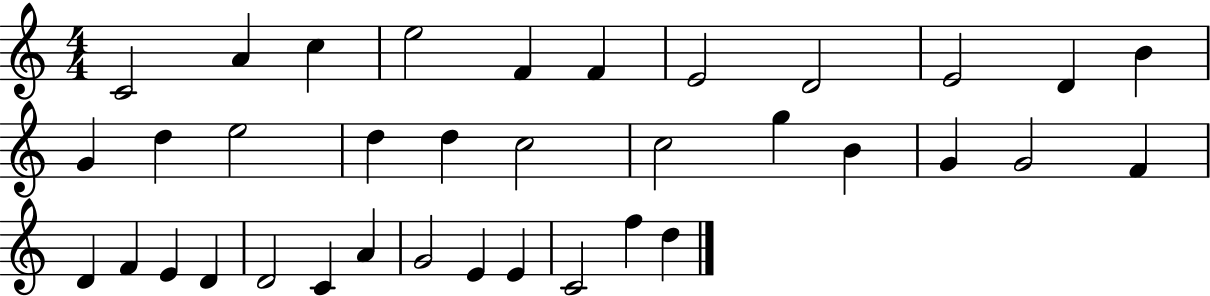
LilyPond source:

{
  \clef treble
  \numericTimeSignature
  \time 4/4
  \key c \major
  c'2 a'4 c''4 | e''2 f'4 f'4 | e'2 d'2 | e'2 d'4 b'4 | \break g'4 d''4 e''2 | d''4 d''4 c''2 | c''2 g''4 b'4 | g'4 g'2 f'4 | \break d'4 f'4 e'4 d'4 | d'2 c'4 a'4 | g'2 e'4 e'4 | c'2 f''4 d''4 | \break \bar "|."
}